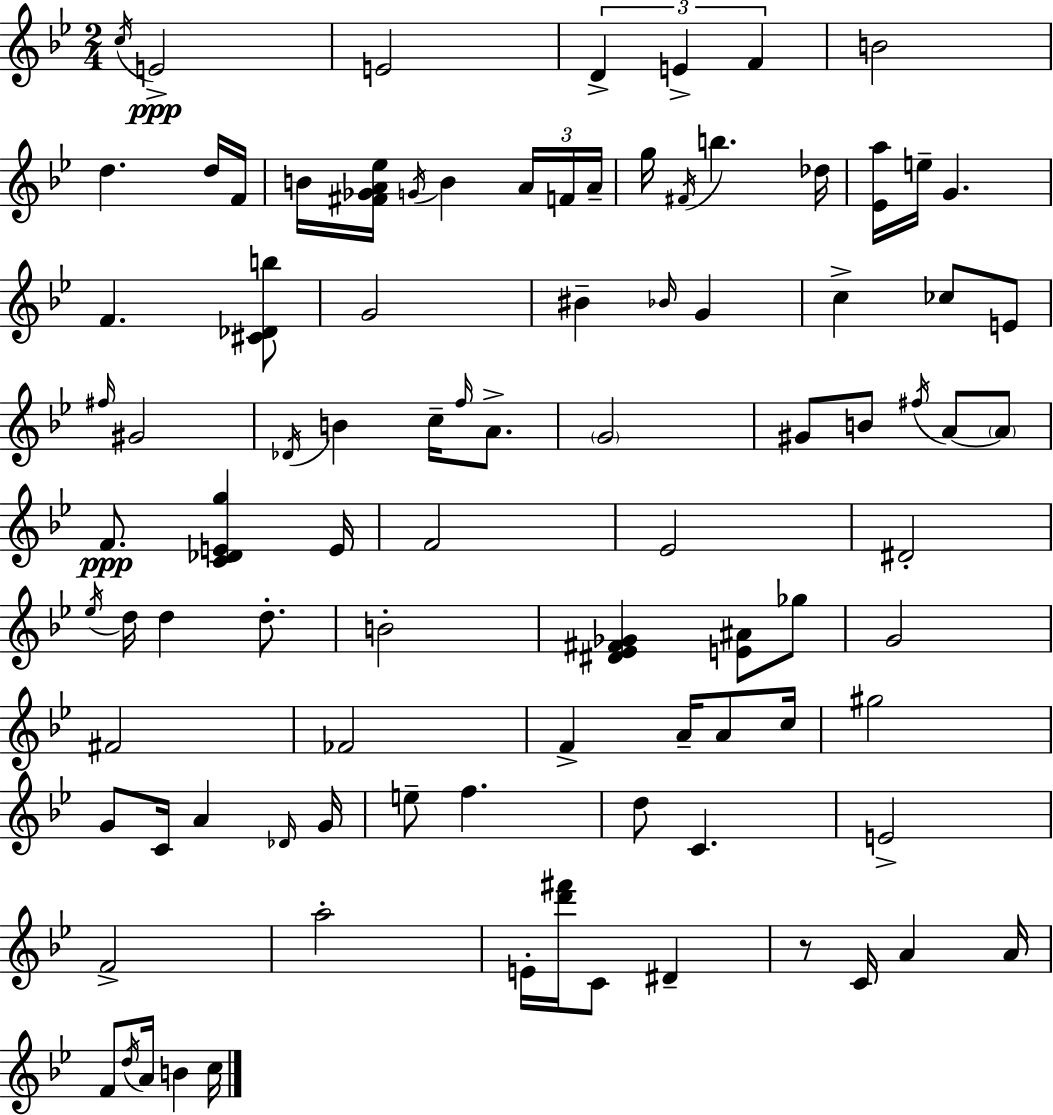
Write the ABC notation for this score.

X:1
T:
M:2/4
L:1/8
K:Gm
{/c/2} !ppp!!accent!=E4 | =E4 | (3!accent!D2 !accent!=E2 F2 | =B4 |
d3 d/2 F/2 | =B/2 [^F_GAe]/2 {/=G/2} =B2 (3A/2 =F/2 !tenuto!A/2 | g/2 {/^F/2} =b3 _d/2 | [Ea]/2 !tenuto!=e/2 G3 |
F3 [^C_D=b] | G4 | !tenuto!^B2 {_B/2} G2 | !accent!c2 _c =E |
{^f/2} ^G4 | {/_D/2} =B2 !tenuto!c/2 {f/2} !accent!A3/2 | G4 | ^G =B {/^f/2} A- A |
!ppp!F3/2 [C_D=Eg]2 =E/2 | F4 | E4 | .^D4 |
{/e/2} d/2 d2 .d3/2 | .=B4 | [^DE^F_G]2 [=E^A] _g | G4 |
^F4 | _F4 | !accent!F2 !tenuto!A/2 A c/2 | ^g4 |
G C/2 A2 {_D/2} G/2 | !tenuto!=e f3 | d C3 | !accent!=E4 |
!accent!F4 | .a4 | .=E/2 [d'^f']/2 C !tenuto!^D2 | z C/2 A2 A/2 |
F {/d/2} A/2 =B2 c/2 |]